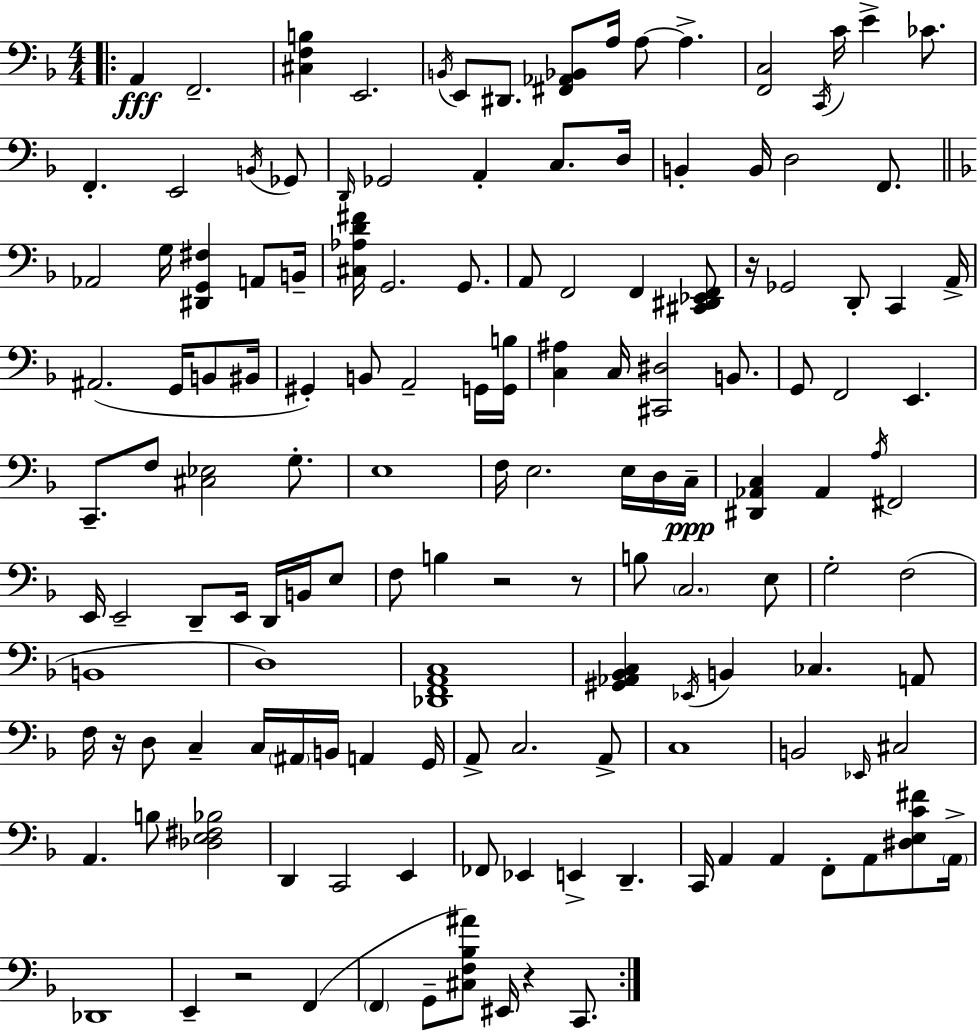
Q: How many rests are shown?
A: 6